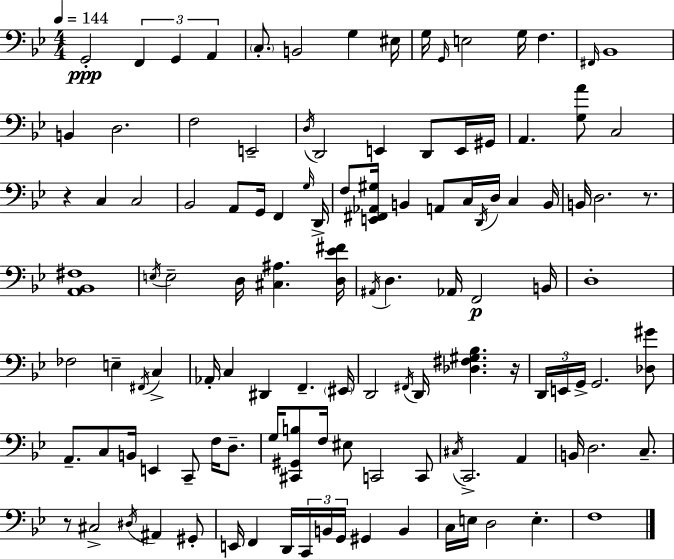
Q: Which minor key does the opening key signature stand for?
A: G minor